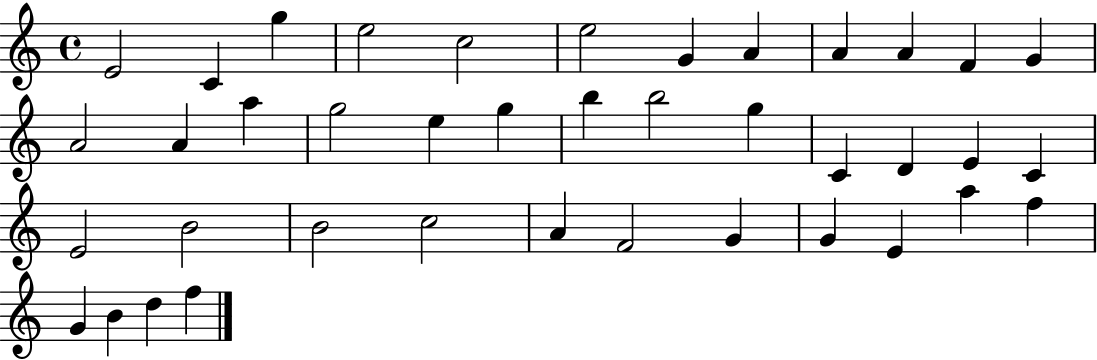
{
  \clef treble
  \time 4/4
  \defaultTimeSignature
  \key c \major
  e'2 c'4 g''4 | e''2 c''2 | e''2 g'4 a'4 | a'4 a'4 f'4 g'4 | \break a'2 a'4 a''4 | g''2 e''4 g''4 | b''4 b''2 g''4 | c'4 d'4 e'4 c'4 | \break e'2 b'2 | b'2 c''2 | a'4 f'2 g'4 | g'4 e'4 a''4 f''4 | \break g'4 b'4 d''4 f''4 | \bar "|."
}